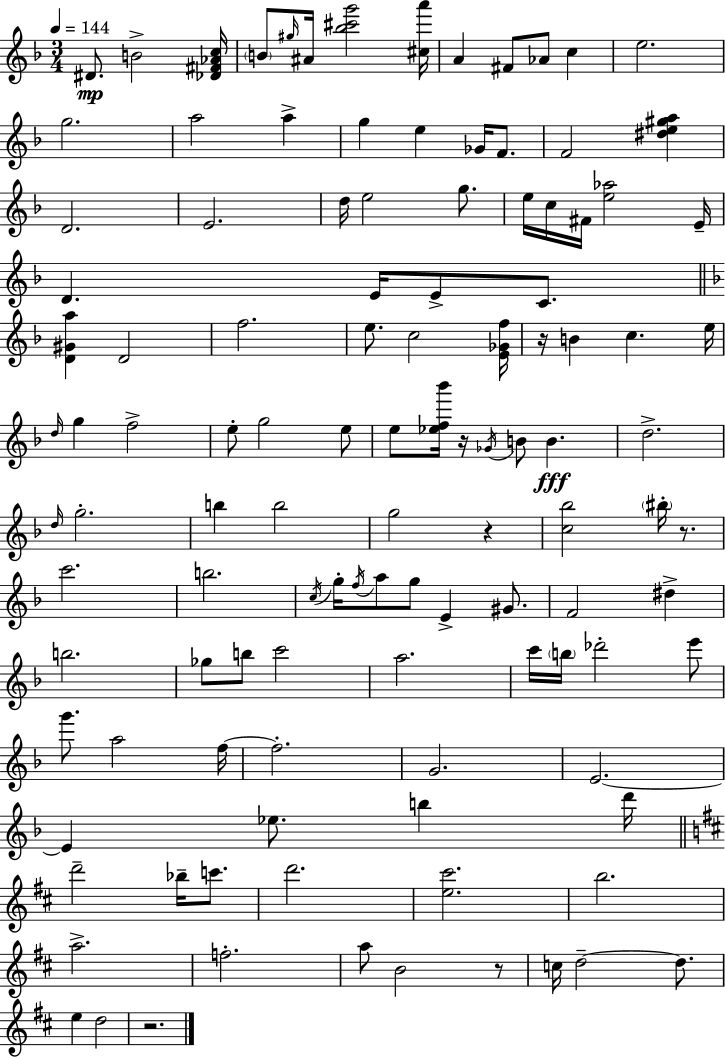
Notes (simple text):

D#4/e. B4/h [Db4,F#4,Ab4,C5]/s B4/e {G#5/s} A#4/s [Bb5,C#6,G6]/h [C#5,A6]/s A4/q F#4/e Ab4/e C5/q E5/h. G5/h. A5/h A5/q G5/q E5/q Gb4/s F4/e. F4/h [D#5,E5,G#5,A5]/q D4/h. E4/h. D5/s E5/h G5/e. E5/s C5/s F#4/s [E5,Ab5]/h E4/s D4/q. E4/s E4/e C4/e. [D4,G#4,A5]/q D4/h F5/h. E5/e. C5/h [E4,Gb4,F5]/s R/s B4/q C5/q. E5/s {D5/s} G5/q F5/h E5/e G5/h E5/e E5/e [Eb5,F5,Bb6]/s R/s {Gb4/s} B4/e B4/q. D5/h. {D5/s} G5/h. B5/q B5/h G5/h R/q [C5,Bb5]/h B#5/s R/e. C6/h. B5/h. {C5/s} G5/s {F5/s} A5/e G5/e E4/q G#4/e. F4/h D#5/q B5/h. Gb5/e B5/e C6/h A5/h. C6/s B5/s Db6/h E6/e G6/e. A5/h F5/s F5/h. G4/h. E4/h. E4/q Eb5/e. B5/q D6/s D6/h Bb5/s C6/e. D6/h. [E5,C#6]/h. B5/h. A5/h. F5/h. A5/e B4/h R/e C5/s D5/h D5/e. E5/q D5/h R/h.